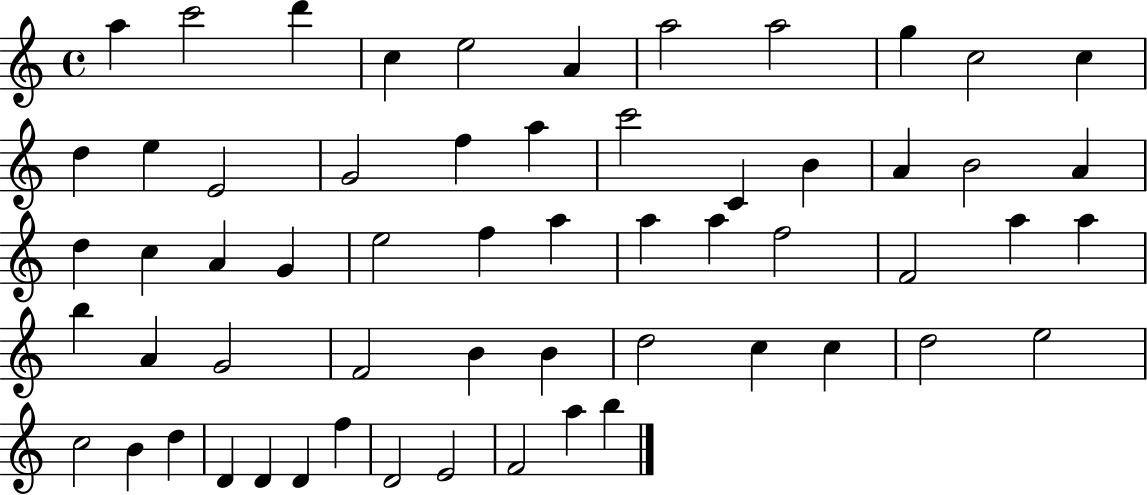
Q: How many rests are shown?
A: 0